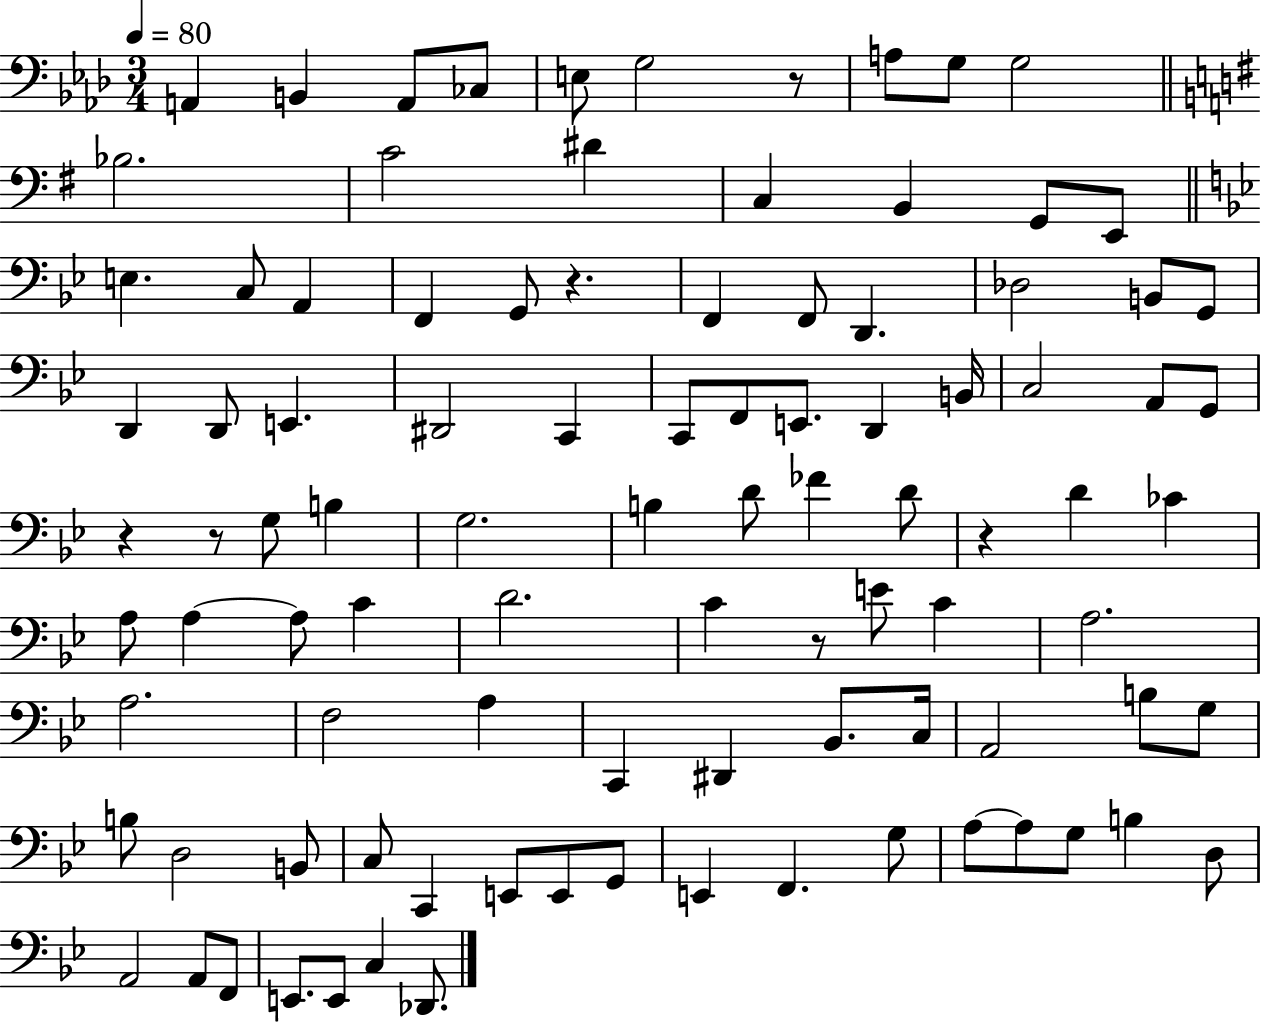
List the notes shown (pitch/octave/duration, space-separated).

A2/q B2/q A2/e Cb3/e E3/e G3/h R/e A3/e G3/e G3/h Bb3/h. C4/h D#4/q C3/q B2/q G2/e E2/e E3/q. C3/e A2/q F2/q G2/e R/q. F2/q F2/e D2/q. Db3/h B2/e G2/e D2/q D2/e E2/q. D#2/h C2/q C2/e F2/e E2/e. D2/q B2/s C3/h A2/e G2/e R/q R/e G3/e B3/q G3/h. B3/q D4/e Fb4/q D4/e R/q D4/q Cb4/q A3/e A3/q A3/e C4/q D4/h. C4/q R/e E4/e C4/q A3/h. A3/h. F3/h A3/q C2/q D#2/q Bb2/e. C3/s A2/h B3/e G3/e B3/e D3/h B2/e C3/e C2/q E2/e E2/e G2/e E2/q F2/q. G3/e A3/e A3/e G3/e B3/q D3/e A2/h A2/e F2/e E2/e. E2/e C3/q Db2/e.